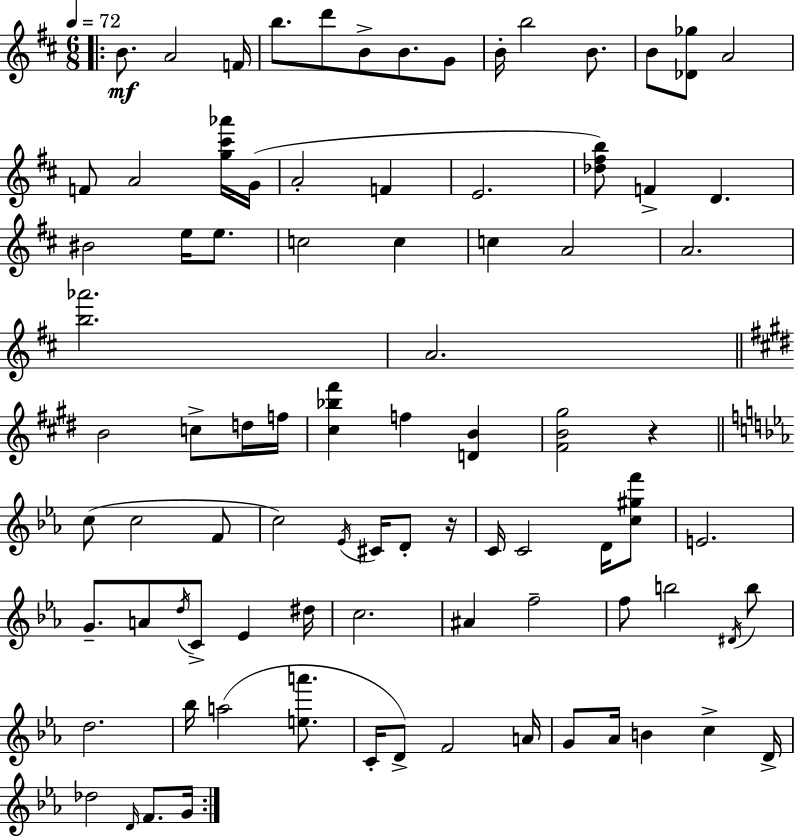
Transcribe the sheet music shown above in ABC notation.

X:1
T:
M:6/8
L:1/8
Q:1/4=72
K:D
|: !mf!B3/2 A4 =F/2 | b3/2 d' !accent!B B3/2 G | .B/2 b4 B3/2 | B [_D_g] A4 |
=F A4 [gc'_a']/2 (G/2 | .A4 =F2 | E6 | [_dfb]) !accent!=F2 =D3 |
^B4 e/2 e3/2 | =c4 =c2 | =c2 A4 | A6 |
[b_a']6 | A6 ||
K:E
B4 !accent!=c =d/2 =f/2 | [c_bf']2 =f2 [=D=B]2 | [FBg]4 z2 ||
K:Cm
(c c4 F | c4) {/E/2} ^C/2 .D z/2 | C/2 C4 D/2 [c^gf'] | =E6 |
!tenuto!G3/2 =A {/d/2} !accent!C E2 ^d/2 | c6 | ^A2 !tenuto!f4 | f =b4 {/^D/2} =b |
d6 | b/2 (=a4 [=e=a']3/2 | .C/2 !accent!D) F4 =A/2 | G A/2 =B2 !accent!c2 !accent!D/2 |
_d4 {=D/2} F3/2 G/2 :|